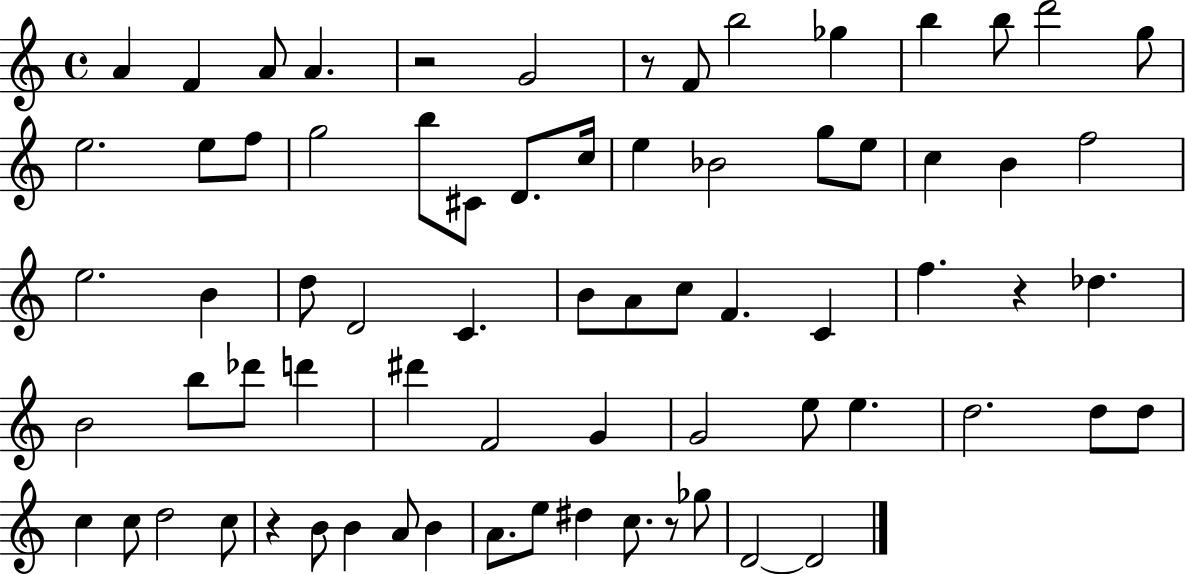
X:1
T:
M:C
L:1/8
K:C
A2 F2 A A3 | z4 G4 | z F b4 _g2 | b2 b d'4 g |
e6 e f | g4 b ^C D3/2 =c/2 | e2 _B4 g e | c2 B2 f4 |
e6 B2 | d D4 C3 | B A c F3 C2 | f3 z2 _d3 |
B4 b _d' =d'2 | ^d'2 F4 G2 | G4 e e3 | d6 d d |
c2 c d4 c | z2 B B2 A B2 | A3/2 e ^d2 c3/2 z _g | D4- D4 |]